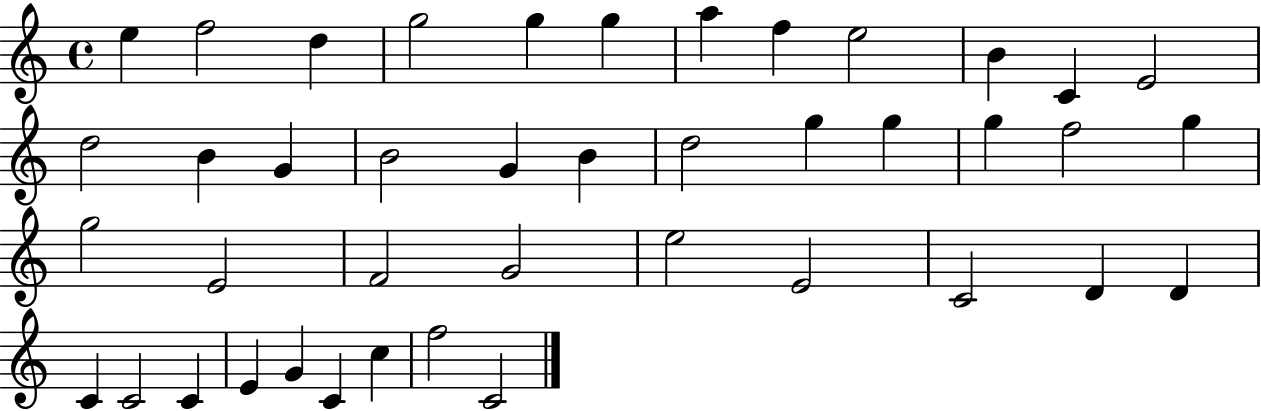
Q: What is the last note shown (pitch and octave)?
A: C4